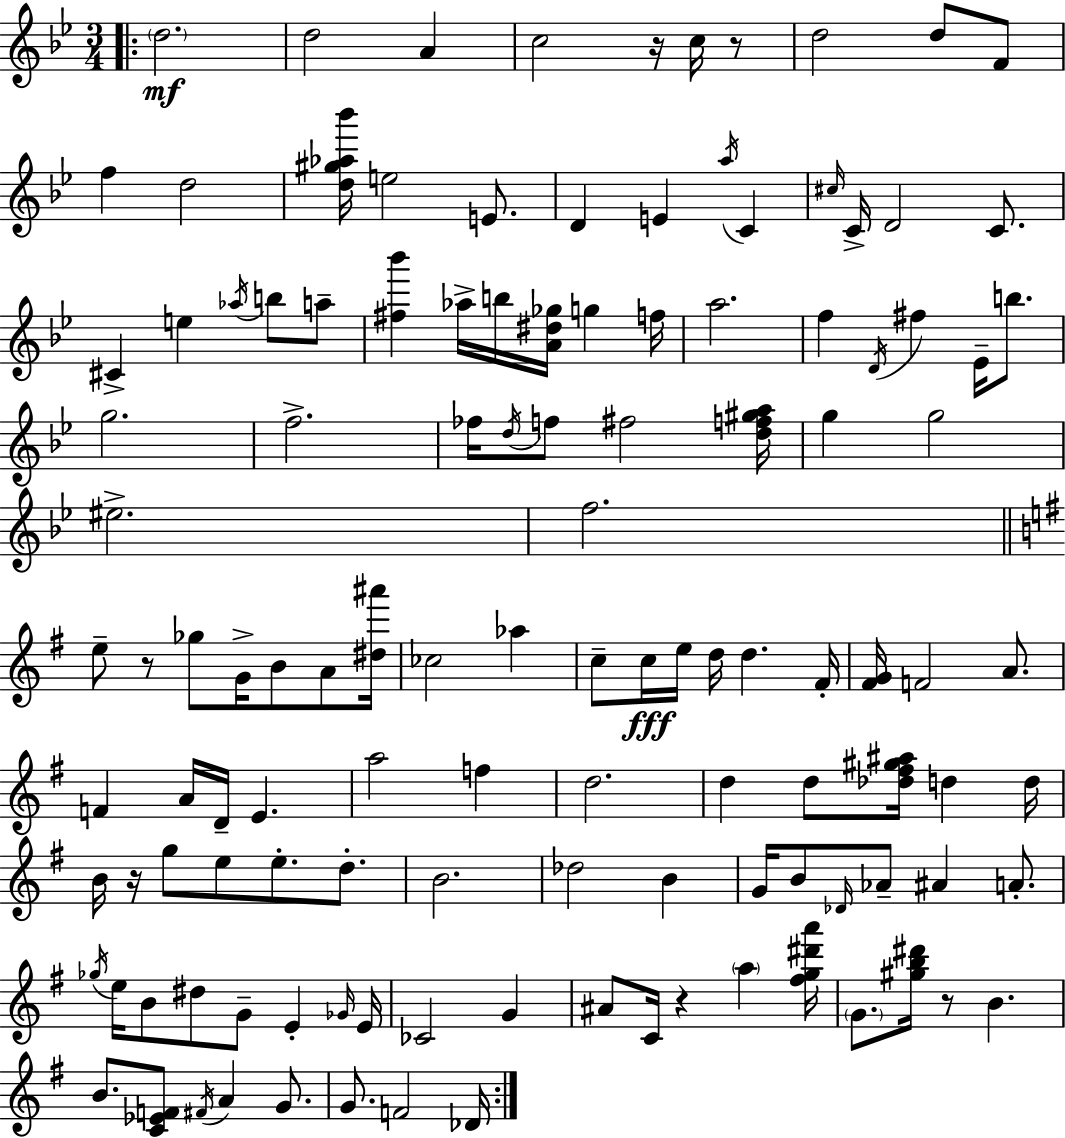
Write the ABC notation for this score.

X:1
T:
M:3/4
L:1/8
K:Gm
|: !mf!d6 | d4 A2 | c4 z/2 c/2 z | d4 d F |
f2 d4 | [d^g_ab']/2 =e4 =E3/2 | D2 =E2 {/a/2} C2 | {^c/2} !accent!=C/2 D4 =C3/2 |
!accent!^C2 =e2 {/_a/2} =b !tenuto!=a | [^fb']2 !accent!_a/2 =b/2 [=A^d_g]/2 =g2 =f/2 | a6 | f2 {/D/2} ^f2 !tenuto!E/2 =b3/2 |
g6 | !accent!f6 | _f/2 {/d/2} =f ^f4 [d=f^ga]/2 | g2 g4 |
!accent!^e6 | f6 ||
K:Em
!tenuto!e z _g !accent!=G/2 B A [^d^a']/2 | _c4 _a2 | !tenuto!c !fff!c/2 e/2 d/2 d3 .F/2 | [FG]/2 =F4 A3/2 |
=F2 A/2 !tenuto!D/2 E3 | a4 =f2 | d6 | d2 d [_df^g^a]/2 =d2 =d/2 |
B/2 z/2 g e .e3/2 .d3/2 | B6 | _d4 B2 | G/2 B {_D/2} !tenuto!_A ^A2 .=A3/2 |
{/_g/2} e/2 B ^d !tenuto!=G .E2 {_G/2} E/2 | _C4 G2 | ^A C/2 z2 =a2 [fg^d'=a']/2 | G3/2 [^gb^d']/2 z B3 |
B3/2 [C_E=F] {/^F/2} A2 G3/2 | G3/2 =F4 _D/2 :|